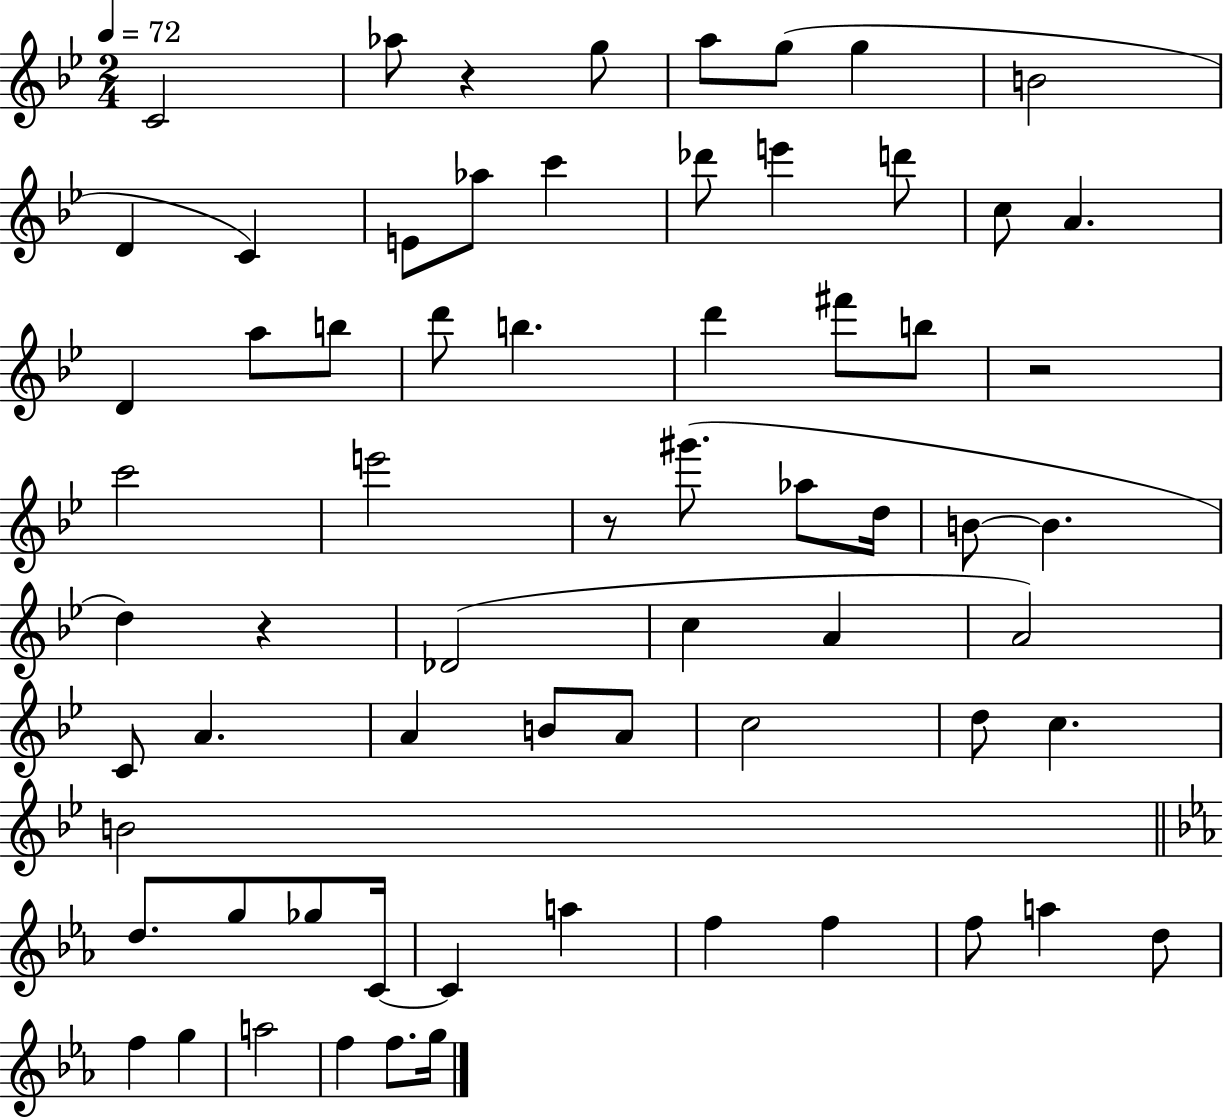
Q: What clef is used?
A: treble